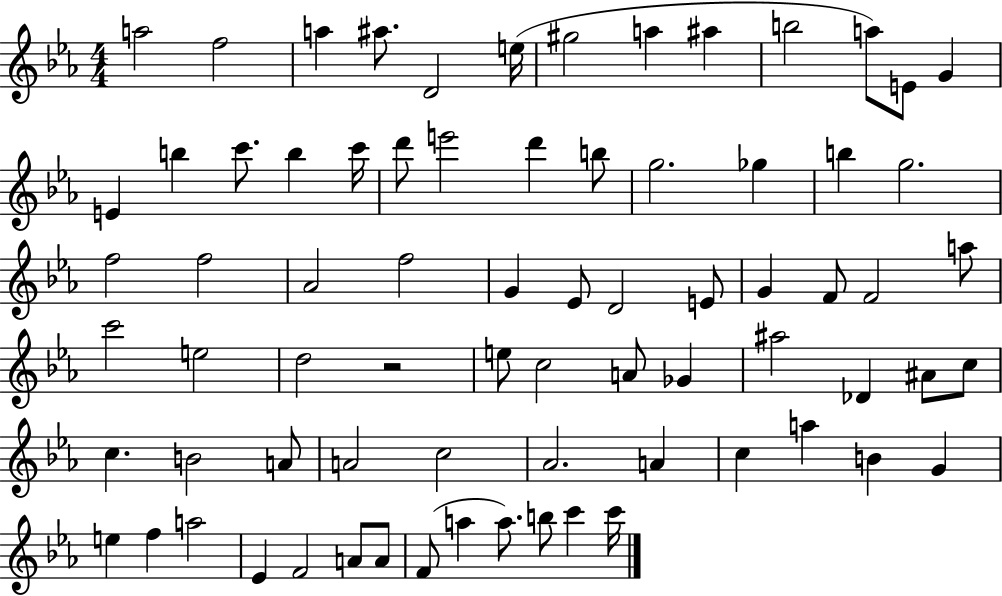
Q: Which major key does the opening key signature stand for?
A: Eb major